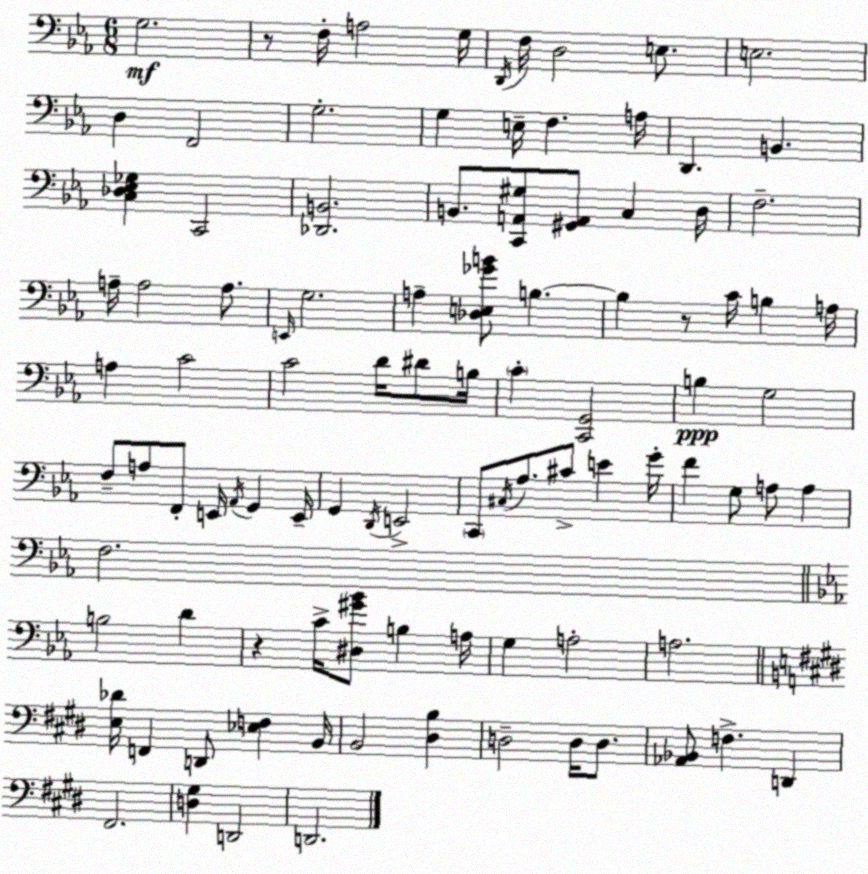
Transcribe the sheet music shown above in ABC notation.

X:1
T:
M:6/8
L:1/8
K:Cm clef=bass
!mf!G,6 | z .F,/2 =A,4 G,/2 | {/D,,/2} F,/2 D,4 =E,3/2 | =E,6 |
D,2 F,,4 | .G,6 | G,2 !tenuto!=E,/2 F,3 =A,/2 | D,,3 =B,,3 |
[C,_D,E,_G,]2 C,,4 | [_D,,=B,,]6 | =B,,3/2 [C,,=A,,^G,] [^G,,=A,,] C,2 D,/2 | !tenuto!F,6 |
!tenuto!=A,/2 =A,4 =A,3/2 | {=E,,/2} G,6 | !tenuto!=A,2 [_D,=E,_G=B] =B,3- | =B,2 z C/2 =B,2 =A,/2 |
=A,2 C4 | C4 D/2 ^D =B,/2 | .C2 [C,,G,,]4 | !ppp!=B,2 G,4 |
!tenuto!F, =A, .F,, =E,,/2 {/_A,,/2} G,,2 !tenuto!=E,,/2 | G,,2 {/D,,/2} !accent!=E,,4 | C,, {/^C,/2} A,3/2 !accent!^C =E2 .G/2 | F2 G, =A, =A,2 |
F,6 ||
K:Cm clef=bass
=B,4 D2 | z2 !accent!C/2 [^D,^GB] =B,2 =A,/2 | G,2 .=A,4 | =A,6 ||
K:E clef=bass
[E,_D]/2 =F,,2 =D,, [_E,=F,]2 B,,/2 | B,,4 [D,B,]2 | !tenuto!=D,4 =D,/2 =D,3/2 | [_A,,_B,,] !accent!=F,3 =D,,2 |
F,,6 | [=D,G,]2 =D,,4 | =D,,6 |]